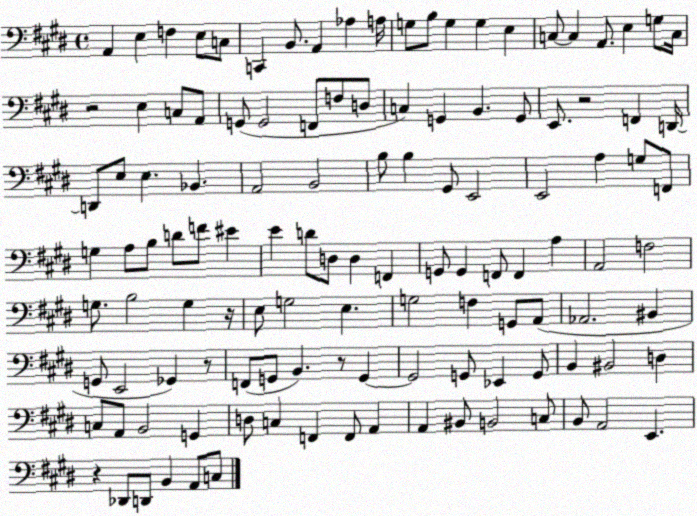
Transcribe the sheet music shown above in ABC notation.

X:1
T:
M:C
L:1/8
K:E clef=bass
A,,2 E,2 =F,2 E, =C, | =C,,2 B,,3/2 A,,2 _A,2 =A,/2 | =G, B, =G,2 =G,2 E,2 | =C,- =C,2 A,,3/2 E,2 =G, =C,/2 |
z4 E,2 =C, A,, | (=G,, =G,,4 =F,, =F, =D, | =C,2) =G,,2 B,,3 =G,, | E,,3/2 z4 =F,,2 =D,,/2- |
=D,, E, E,3 _B,,3 | A,,4 B,,4 | B, B,2 G,, E,,4 | E,,4 A,2 =G, =F,, |
=G,2 A, B, =D =F ^E2 | E2 =D =D, =D,2 =F,,2 | =G,, =G,,2 =F,, =F,,2 A,2 | A,,4 =F,4 |
=G,3/2 B,4 =G,2 z/2 | E, =G,4 E,3 | =G,4 =F,2 =G,, (A,, | _A,,6 ^B,,2 |
=G,, E,,4 _G,,2) z | (=F,, =G,, B,,3) z =G,,2- | =G,,4 =G,, _E,,2 =G,, | B,,2 ^B,,4 =D,2 |
=C, A,, B,,4 =G,,2 | =D, =C,2 =F,,2 =F,, A,,2 | A,,2 ^B,, =B,,4 =C, | B,, A,,4 E,,3 |
z2 _D,, =D,, B,,2 A,, =C, |]